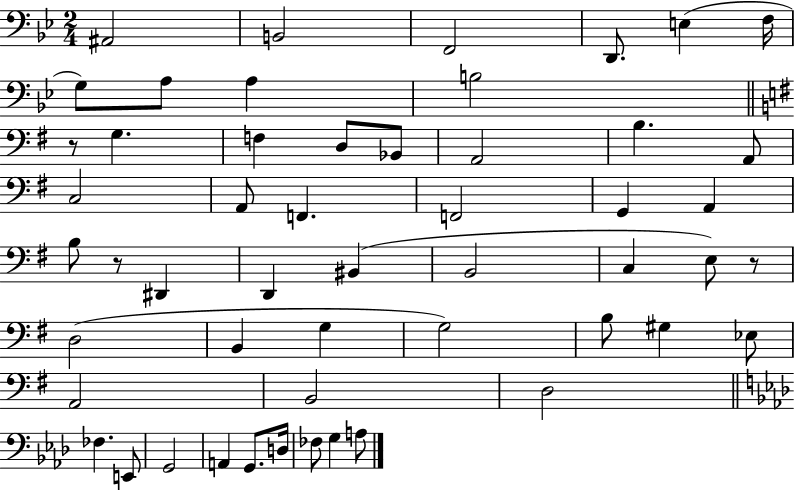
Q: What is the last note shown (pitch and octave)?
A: A3